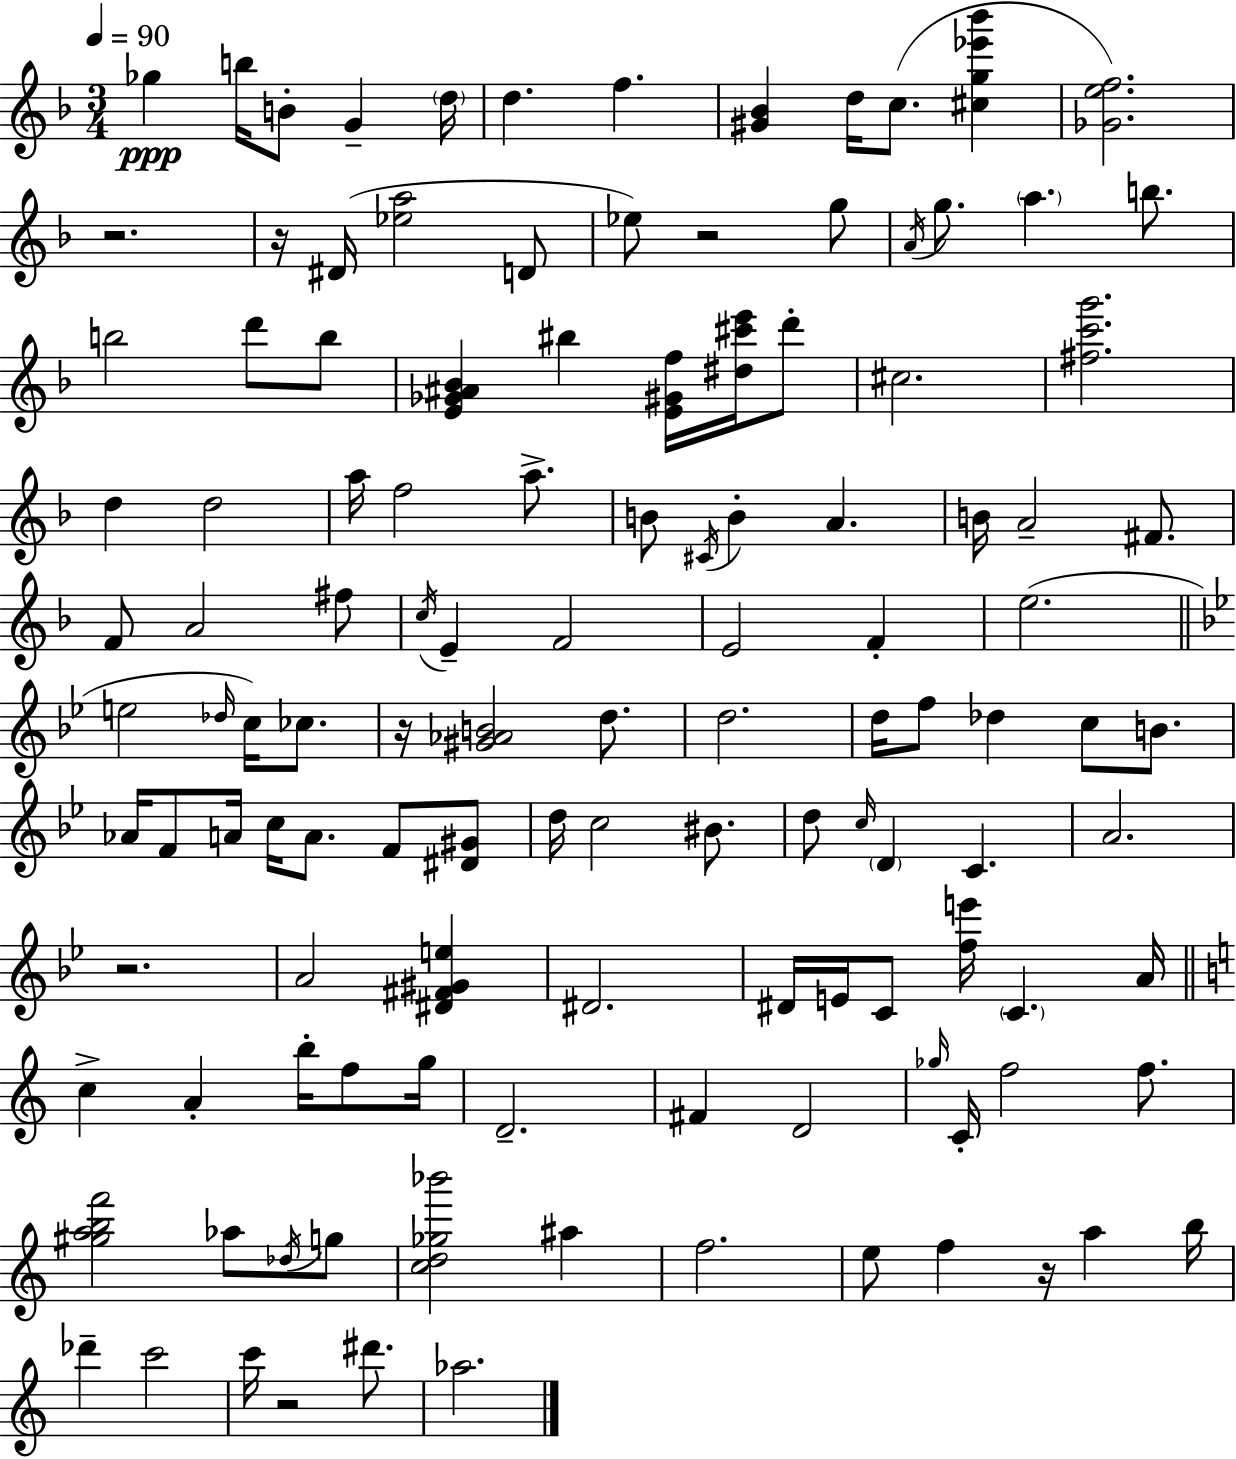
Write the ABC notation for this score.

X:1
T:
M:3/4
L:1/8
Q:1/4=90
K:Dm
!ppp!_g2 =b/2 .=B !tenuto!=G2 d/2 | d3 f3 | [^GB]2 d/2 (c3/2 [^c=g_e'b']2 | [_Gef]6) |
z6 | z/2 (^D/2 [_ea]4 =D | _e) z4 g | {/A/2} g3/2 a3 =b3/2 |
=b4 d' =b | [E_G^AB]2 ^b2 [E^Gf]/2 [^d^c'e']/2 .=d' | ^c6 | [^fc'g']6 |
d2 d4 | a/2 f4 !accent!a3/2 | =B {/^C/2} .=B2 A3 | =B/2 !tenuto!A4 ^F3/2 |
F A4 ^f | {/c/2} !tenuto!E2 F4 | E4 .F2 | (e6 ||
K:Gm
=e4 {_d/2} c/2) _c3/2 | z/2 [^G_A=B]4 d3/2 | d6 | d/2 f _d2 c =B3/2 |
_A/2 F =A/2 c/2 =A3/2 F [^D^G] | d/2 c4 ^B3/2 | d {c/2} D2 C3 | A6 |
z6 | A4 [^D^F^G=e]2 | ^D6 | ^D/2 =E/2 C [f=e']/2 C3 A/2 ||
K:C
!accent!c2 .A2 .b/2 f g/2 | !tenuto!D6 | ^F2 D4 | {_g/2} .C/2 f4 f3/2 |
[^gabf']4 _a {/_d/2} =g | [cd_g_b']4 ^a2 | f6 | e f2 z/2 a2 b/2 |
!tenuto!_d'2 c'4 | c'/2 z4 ^d'3/2 | _a6 |]